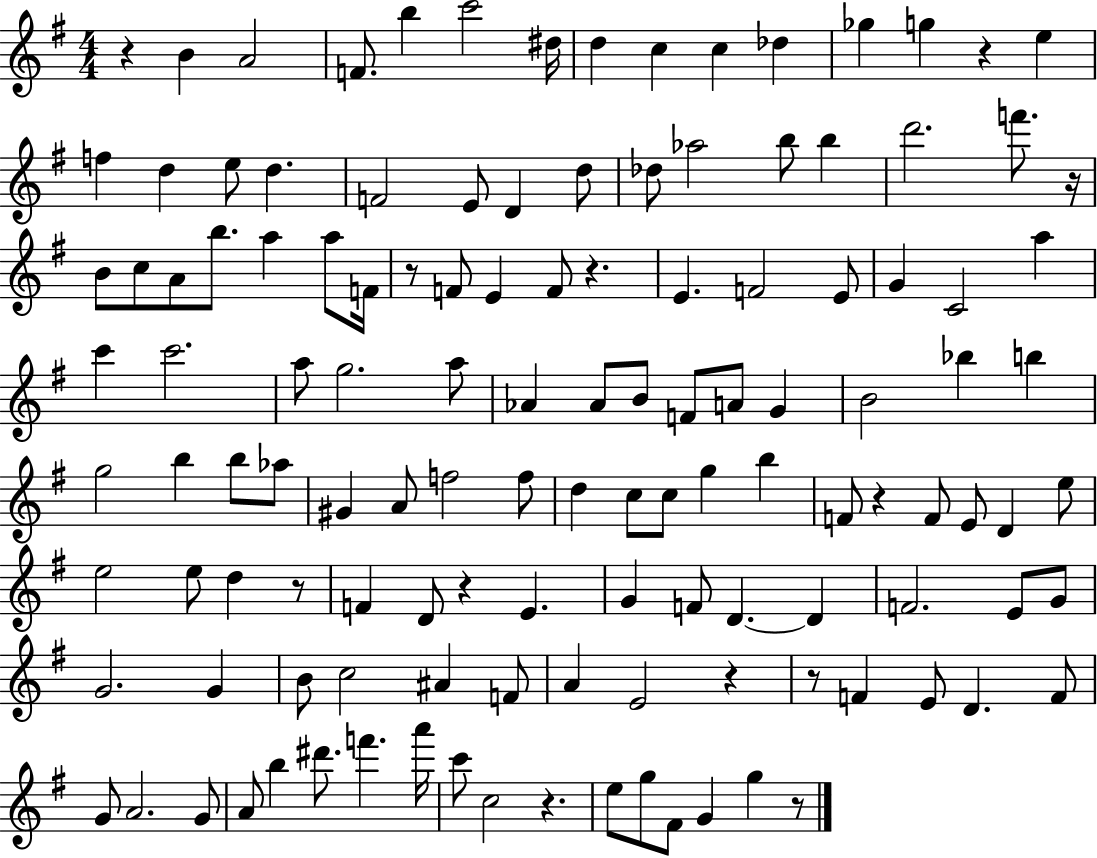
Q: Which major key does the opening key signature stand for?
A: G major